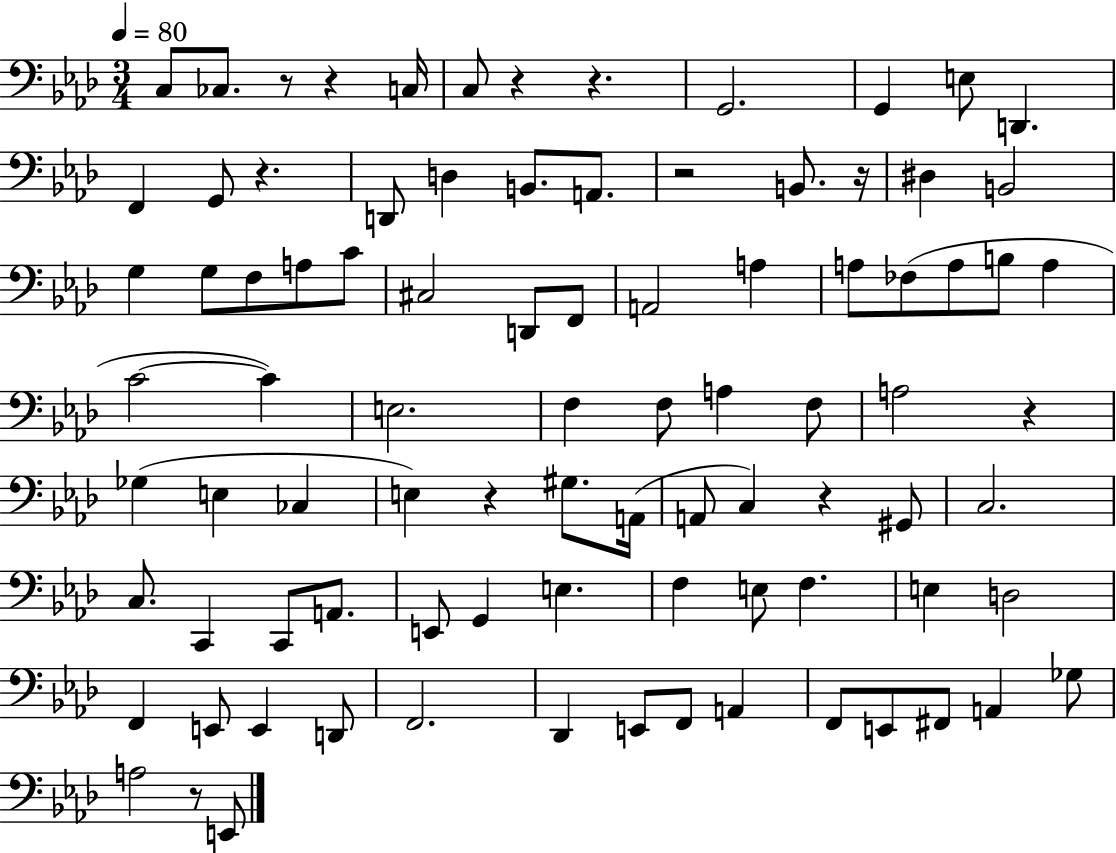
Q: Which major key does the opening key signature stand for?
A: Ab major